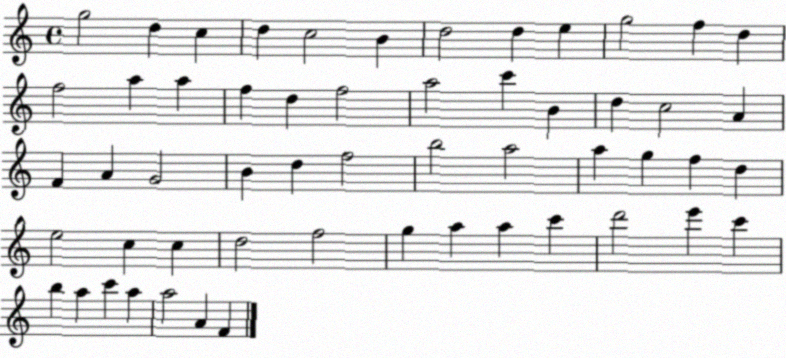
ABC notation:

X:1
T:
M:C
L:1/8
K:C
g4 d2 c2 | d2 c4 B2 | d4 d2 e2 | g4 f2 d2 |
f4 a2 a2 | f2 d2 f4 | a4 c'2 B2 | d2 c4 A2 |
F2 A2 G4 | B2 d2 f4 | b4 a4 | a2 g2 f2 d2 |
e4 c2 c2 | d4 f4 | g2 a2 a2 c'2 | d'4 e'2 c'2 |
b2 a2 c'2 a2 | a4 A2 F2 |]